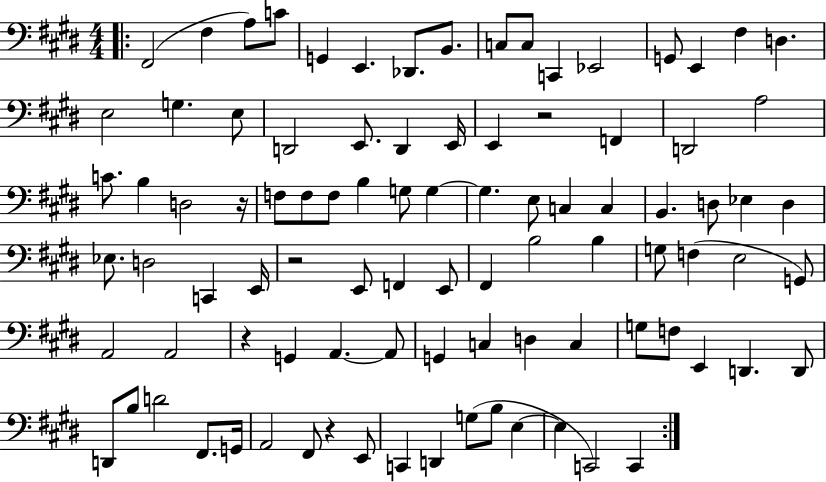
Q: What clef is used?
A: bass